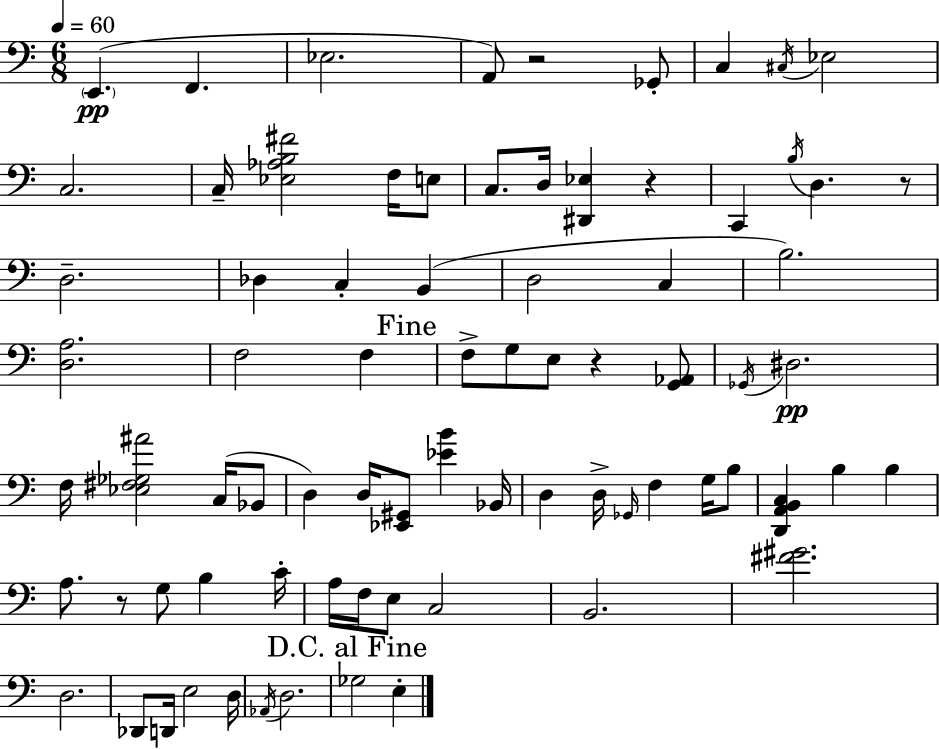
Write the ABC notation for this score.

X:1
T:
M:6/8
L:1/8
Q:1/4=60
K:C clef=bass
(!pp!E,,3 F,,3 | _E,6 | A,,) z4 ._G,, | C,2 {/^C,/2} _E,4 |
C,6 | !tenuto!C,/2 [_E,_A,B,^F]4 =F,/2 =E, | C,3/2 D,/2 [^D,,_E,]2 z2 | C,,2 {/B,/2} D,3 z |
!tenuto!D,6 | _D,2 .C,2 (B,,2 | D,4 C,2 | B,6) |
[D,A,]6 | F,4 F,2 "^Fine"| !accent!F, G, E, z2 [G,,_A,,] | {/_G,,/2} !pp!^D,6 |
F,/2 [_E,^F,_G,^A]4 (C,/2 _B,, | D,2) D,/2 [_E,,^G,,] [_EB]2 _B,,/2 | D,2 !accent!D,/2 {_G,,/2} F,2 =G,/2 B, | [D,,A,,B,,C,]2 B,2 B,2 |
A,3/2 z G, B,2 .C/2 | A,/2 F,/2 E, C,4 | B,,6 | [^F^G]6 |
D,6 | _D,, =D,,/2 E,4 =D,/2 | {/_A,,/2} D,6 | _G,4 .E,2 "^D.C. al Fine"|]